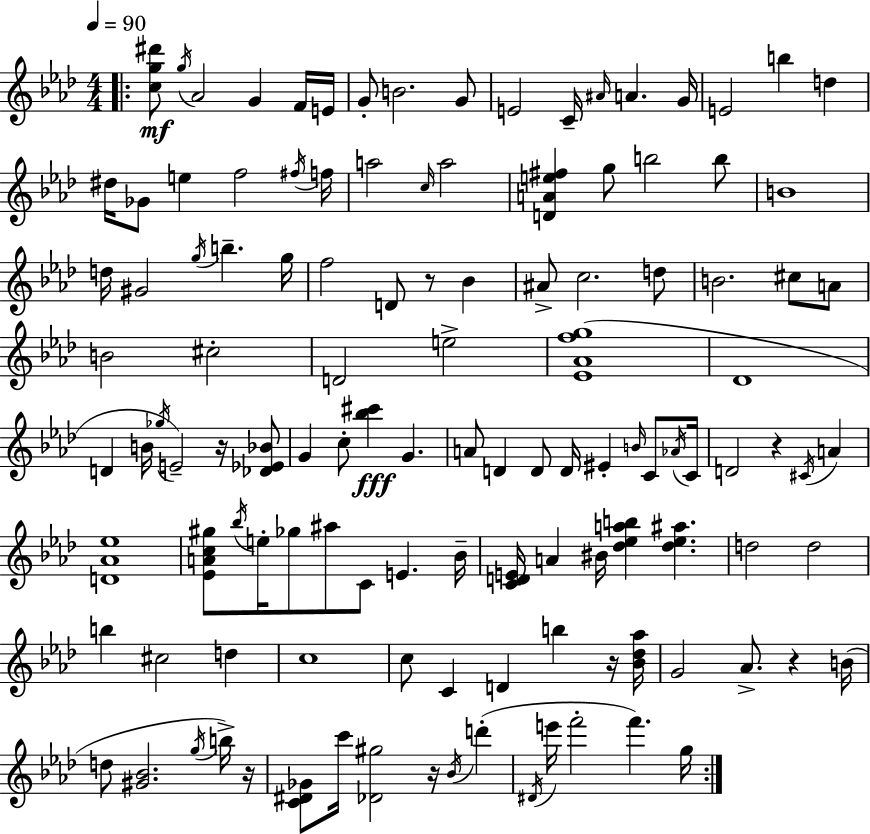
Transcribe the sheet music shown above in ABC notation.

X:1
T:
M:4/4
L:1/8
Q:1/4=90
K:Ab
|: !mf![cg^d'] {/g/2} A4 G2 F/2 =E/2 | .G =B6 G | =E4 !tenuto!C/2 {^A/2} =A3 G/2 | =E4 =b2 =d2 |
^d/2 _G =e2 f4 {/^f/2} =f/2 | =a4 {c/2} =a4 | [=D=A=e^f]2 g =b4 =b | =B8 |
=d/2 ^G4 {/=g/2} !tenuto!=b3 =g/2 | f4 =D z B2 | !accent!^A c6 =d | =B6 ^c =A |
=B4 .^c4 | =D4 !accent!=e4 | ([EAfg]8 | D8 |
=D2 =B/2 {/_g/2} !tenuto!=E4) z/2 [_D_E_B] | G2 .c !fff![b^c']2 G3 | =A =D2 =D =D/2 .^E2 {=B/2} C {/_A/2} C/2 | =D4 z2 {/^C/2} =A2 |
[=DAe]8 | [E=Ac^g] {/b/2} .=e/2 _g ^a C =E3 !tenuto!B/2 | [C=D=E]/2 =A2 ^B/2 [_d_e=a=b]2 [_d_e^a]3 | =d4 =d4 |
=b2 ^c4 =d2 | c8 | c C2 =D2 =b2 z/2 [_B_da]/2 | G4 !accent!A3/2 z2 (=B/2 |
=d [^GB]6 {/=g/2} !accent!=b/2) z/2 | [C^D_G] c'/2 [_D^g]4 z/2 {/B/2} (.=d'2 | {/^D/2} =e'/2 .f'4 f'3) g/2 :|